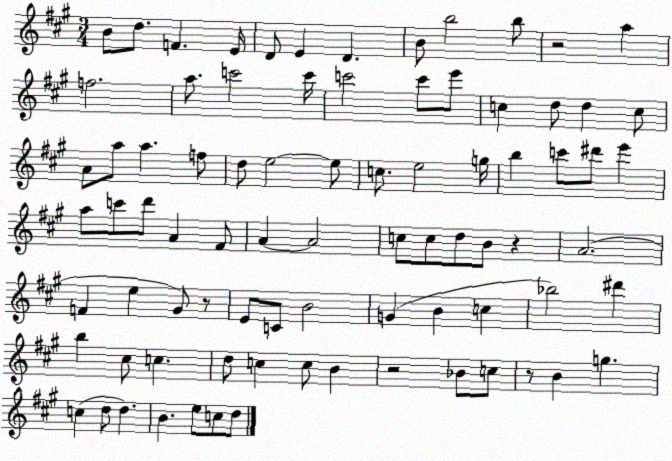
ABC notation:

X:1
T:
M:3/4
L:1/8
K:A
B d3/2 =F3 E/2 | D E2 D3 | B b4 b | z4 a2 |
=f6 | a3/2 =c'4 =c'/2 | =c'4 =c' e' | =c2 d d2 =c |
A a a3 =f | d e4- e | =c3/2 e4 =g/2 | b2 =c' ^d' e'2 |
a =c' d' A2 F | A2- A4 | =c =c d B z2 | (A6 |
=F2 e2 G) z | E =C B4 | (=G2 B2 =c2 | _b4) ^d'2 |
b2 c =c3 | d =c2 =c B2 | z4 _B =c | z B2 =g3 |
(=c2 d d3) | B3 e =c d |]